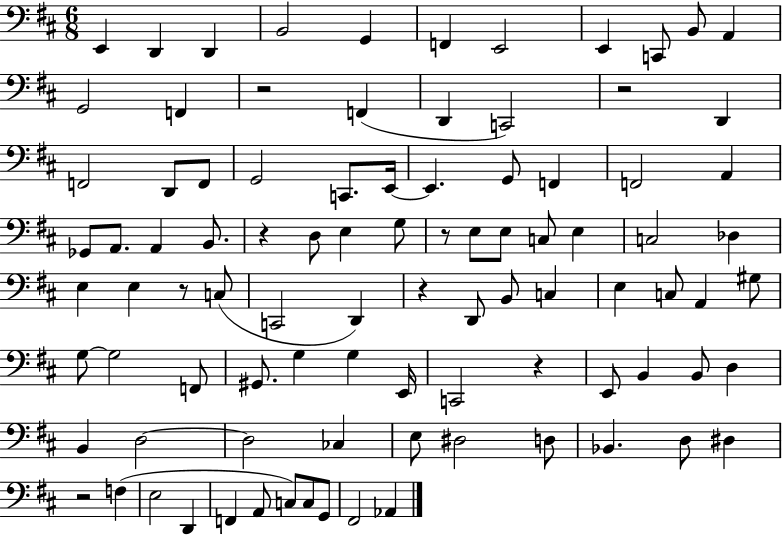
{
  \clef bass
  \numericTimeSignature
  \time 6/8
  \key d \major
  e,4 d,4 d,4 | b,2 g,4 | f,4 e,2 | e,4 c,8 b,8 a,4 | \break g,2 f,4 | r2 f,4( | d,4 c,2) | r2 d,4 | \break f,2 d,8 f,8 | g,2 c,8. e,16~ | e,4. g,8 f,4 | f,2 a,4 | \break ges,8 a,8. a,4 b,8. | r4 d8 e4 g8 | r8 e8 e8 c8 e4 | c2 des4 | \break e4 e4 r8 c8( | c,2 d,4) | r4 d,8 b,8 c4 | e4 c8 a,4 gis8 | \break g8~ g2 f,8 | gis,8. g4 g4 e,16 | c,2 r4 | e,8 b,4 b,8 d4 | \break b,4 d2~ | d2 ces4 | e8 dis2 d8 | bes,4. d8 dis4 | \break r2 f4( | e2 d,4 | f,4 a,8 c8) c8 g,8 | fis,2 aes,4 | \break \bar "|."
}